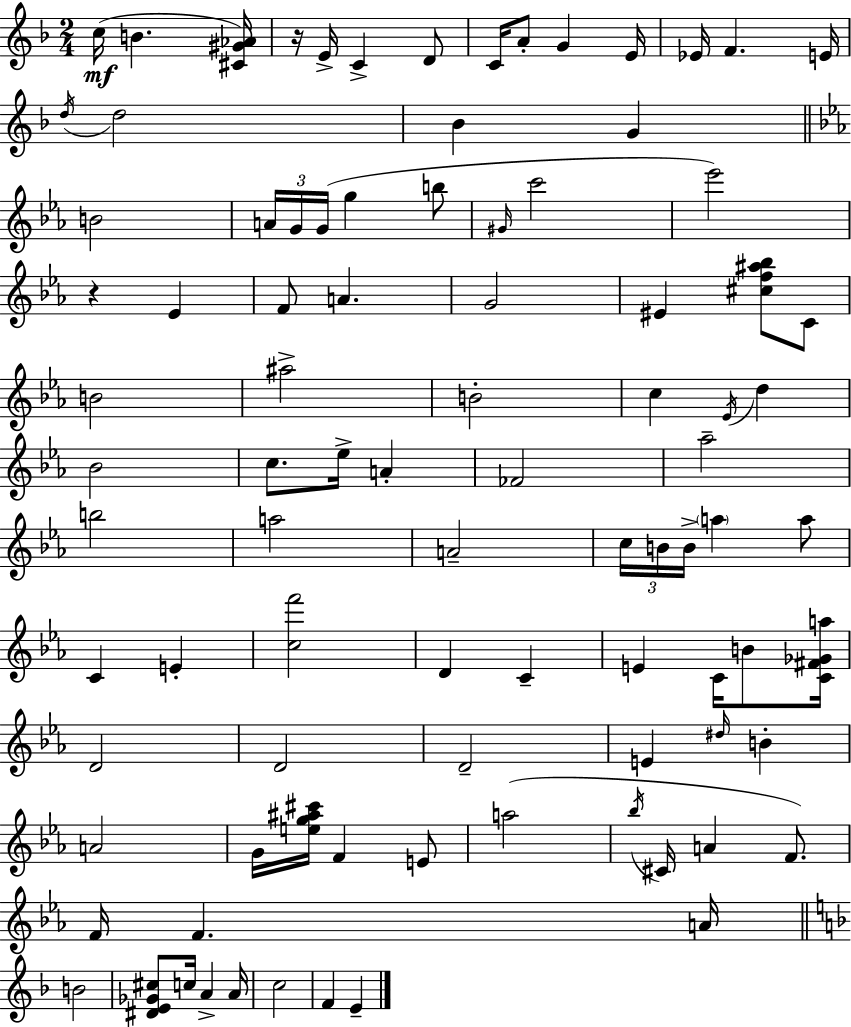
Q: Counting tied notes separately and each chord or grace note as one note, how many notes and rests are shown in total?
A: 91